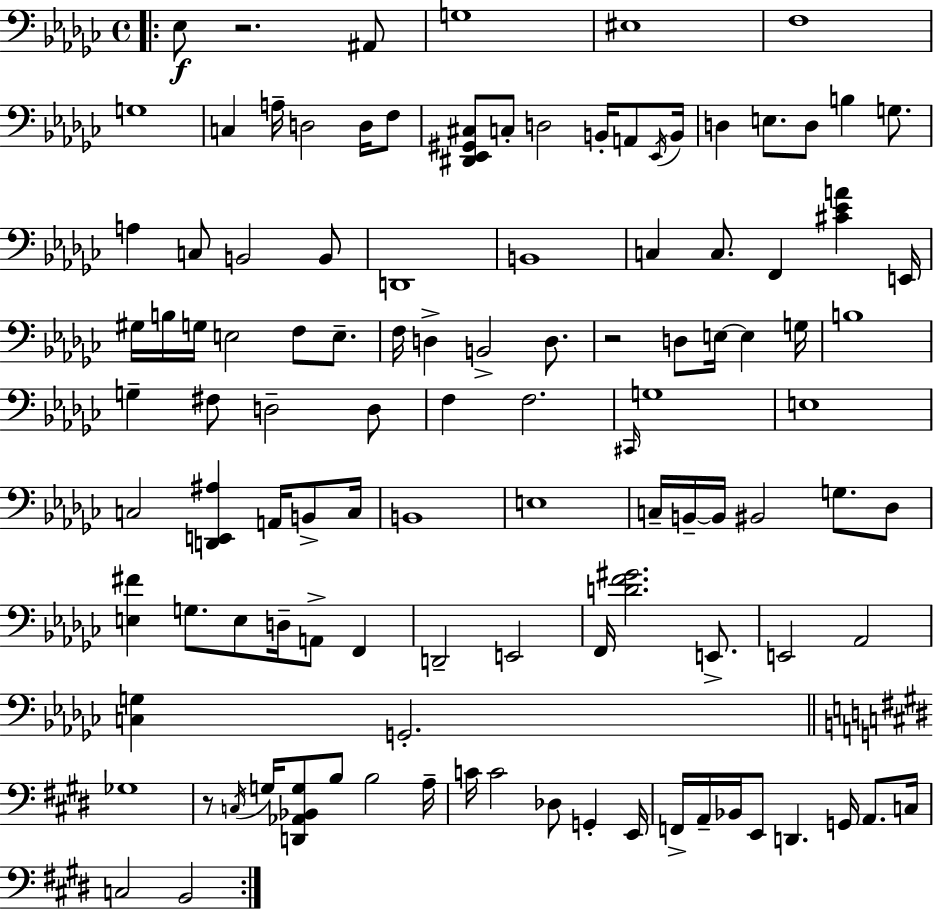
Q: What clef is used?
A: bass